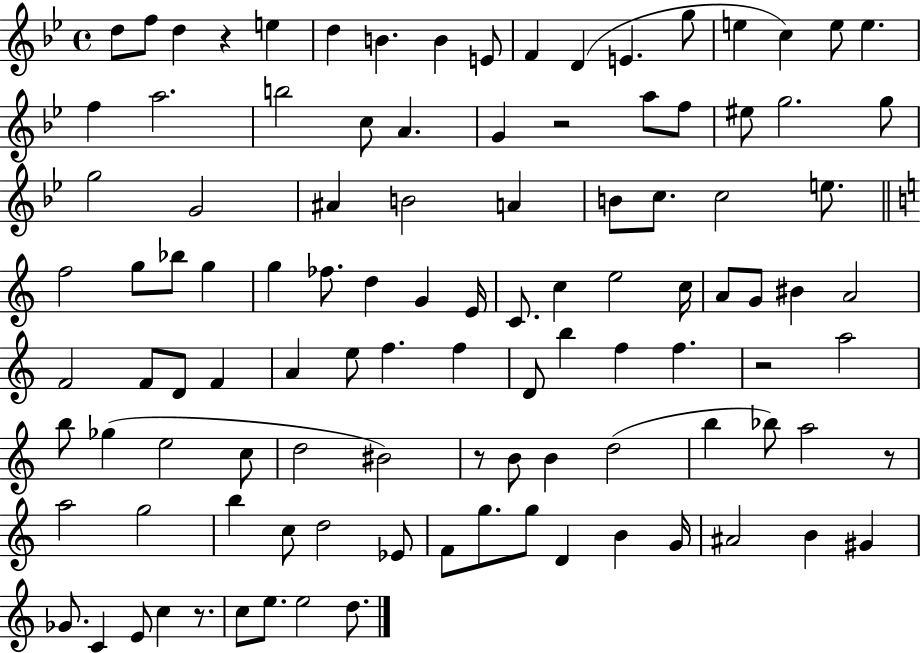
{
  \clef treble
  \time 4/4
  \defaultTimeSignature
  \key bes \major
  d''8 f''8 d''4 r4 e''4 | d''4 b'4. b'4 e'8 | f'4 d'4( e'4. g''8 | e''4 c''4) e''8 e''4. | \break f''4 a''2. | b''2 c''8 a'4. | g'4 r2 a''8 f''8 | eis''8 g''2. g''8 | \break g''2 g'2 | ais'4 b'2 a'4 | b'8 c''8. c''2 e''8. | \bar "||" \break \key c \major f''2 g''8 bes''8 g''4 | g''4 fes''8. d''4 g'4 e'16 | c'8. c''4 e''2 c''16 | a'8 g'8 bis'4 a'2 | \break f'2 f'8 d'8 f'4 | a'4 e''8 f''4. f''4 | d'8 b''4 f''4 f''4. | r2 a''2 | \break b''8 ges''4( e''2 c''8 | d''2 bis'2) | r8 b'8 b'4 d''2( | b''4 bes''8) a''2 r8 | \break a''2 g''2 | b''4 c''8 d''2 ees'8 | f'8 g''8. g''8 d'4 b'4 g'16 | ais'2 b'4 gis'4 | \break ges'8. c'4 e'8 c''4 r8. | c''8 e''8. e''2 d''8. | \bar "|."
}